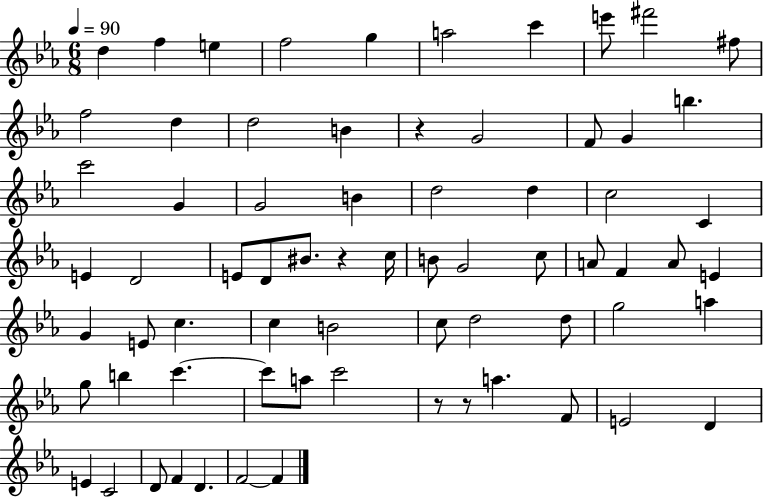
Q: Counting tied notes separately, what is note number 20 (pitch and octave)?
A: G4